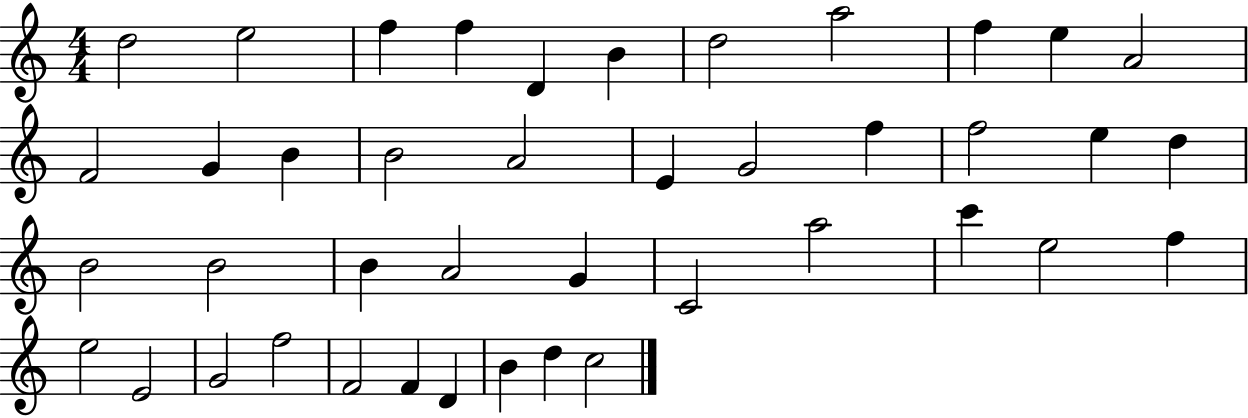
X:1
T:
M:4/4
L:1/8
K:C
d4 e4 | f2 f2 D2 B2 | d4 a4 | f2 e2 A4 |
F4 G2 B2 | B4 A4 | E2 G4 f2 | f4 e2 d2 |
B4 B4 | B2 A4 G2 | C4 a4 | c'2 e4 f2 |
e4 E4 | G4 f4 | F4 F2 D2 | B2 d2 c4 |]